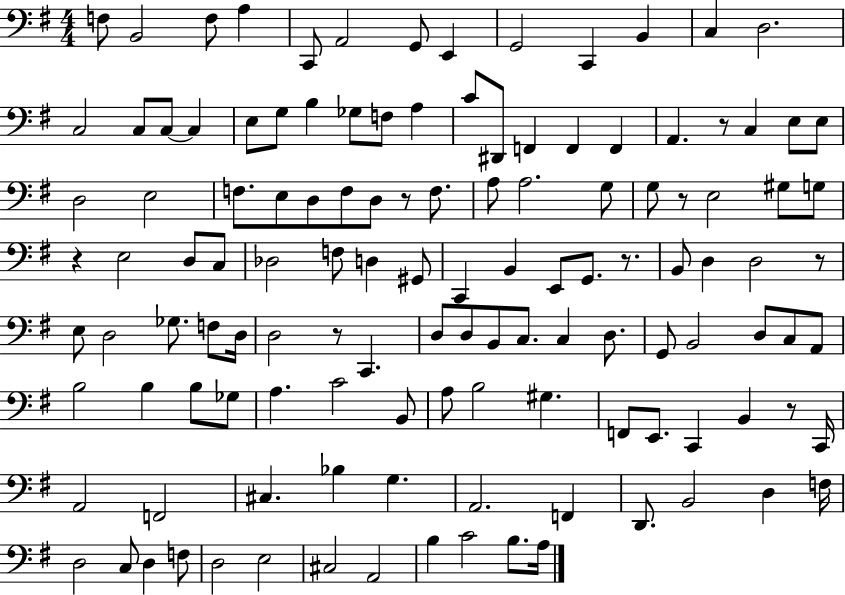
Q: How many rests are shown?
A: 8